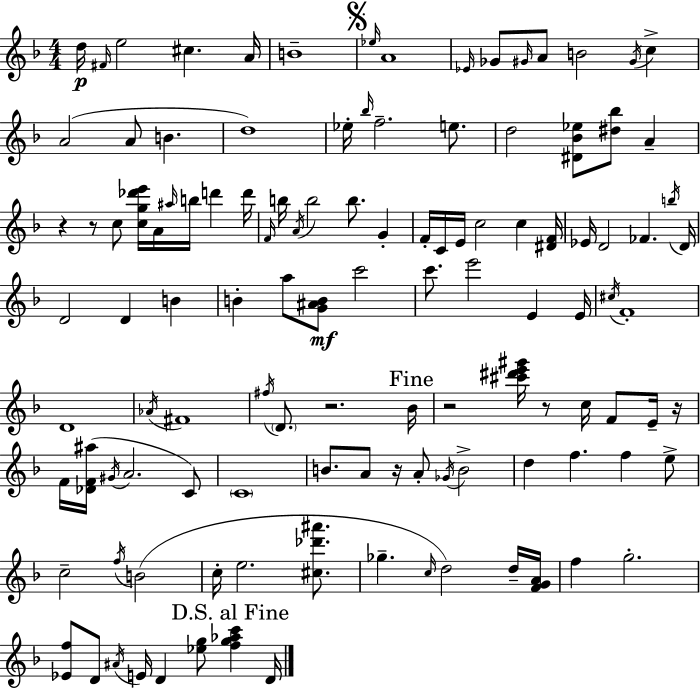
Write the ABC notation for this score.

X:1
T:
M:4/4
L:1/8
K:Dm
!p!d/2 {^F/2} e4 ^c3 A/2 | !tenuto!=B8 !segno!| {_e/2} A8 | {_E/2} _G {^G/2} A =B4 {/^G/2} !accent!c2 |
(A4 A =B3 | d8) | ._e/2 {b/2} !tenuto!f6 =e3/2 | d4 [^DB_e] [^db] !tenuto!A2 |
z2 z c [cg_d'e']/2 A/2 {^a/2} =b/2 =d'2 =d'/2 | {F/2} =b/2 {/A/2} =b4 =b3/2 .G2 | .F/2 C/2 E/2 c4 c2 [^DF]/2 | _E/2 D4 _F3 {/=b/2} D/2 |
D4 D2 =B2 | .=B2 a !mf![G^A=B] c'4 | c'3/2 e'4 E2 E/2 | {/^c/2} .F8 |
D8 | {/_A/2} ^F8 | {/^f/2} D3/2 z6 B/2 "^Fine"| z4 [^c'^d'e'^g']/2 z =c/2 F !tenuto!E/2 z/2 |
F/2 ([_DF^a]/2 {/^G/2} =A6 C) | C8 | =B3/2 A z/2 .A {/_G/2} !accent!=B4 | d2 f3 f2 !accent!e |
!tenuto!c4 {/f/2} (=B4 | .c/2 e6 [^c_d'^a']3/2 | !tenuto!_g3 {c/2} d4) !tenuto!d/2 [F=GA]/2 | f2 .g6 |
[_Ef] D {/^A/2} =E/2 D2 [_eg] [fg_ac']2 D/2 "^D.S. al Fine"|]